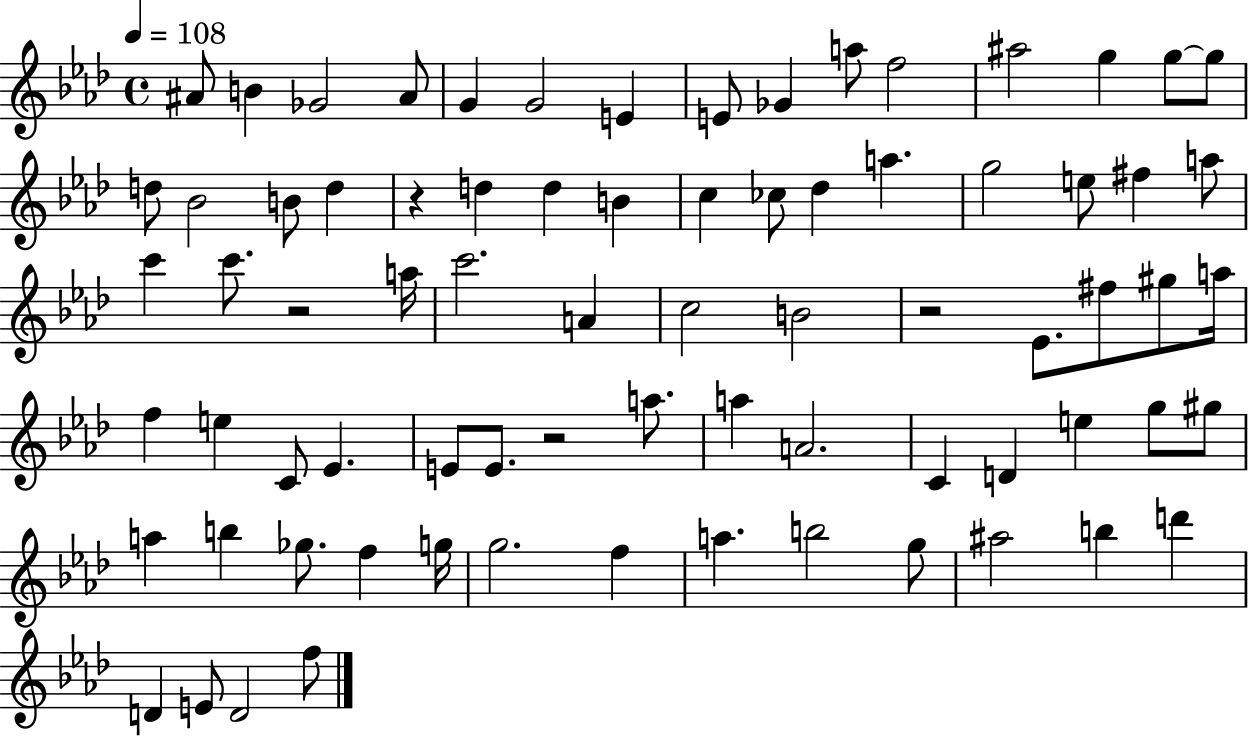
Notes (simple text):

A#4/e B4/q Gb4/h A#4/e G4/q G4/h E4/q E4/e Gb4/q A5/e F5/h A#5/h G5/q G5/e G5/e D5/e Bb4/h B4/e D5/q R/q D5/q D5/q B4/q C5/q Cb5/e Db5/q A5/q. G5/h E5/e F#5/q A5/e C6/q C6/e. R/h A5/s C6/h. A4/q C5/h B4/h R/h Eb4/e. F#5/e G#5/e A5/s F5/q E5/q C4/e Eb4/q. E4/e E4/e. R/h A5/e. A5/q A4/h. C4/q D4/q E5/q G5/e G#5/e A5/q B5/q Gb5/e. F5/q G5/s G5/h. F5/q A5/q. B5/h G5/e A#5/h B5/q D6/q D4/q E4/e D4/h F5/e